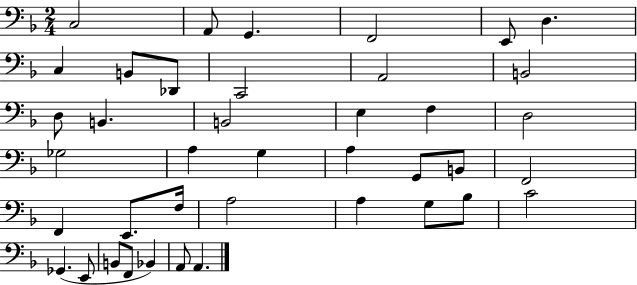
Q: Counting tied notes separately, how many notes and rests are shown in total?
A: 40